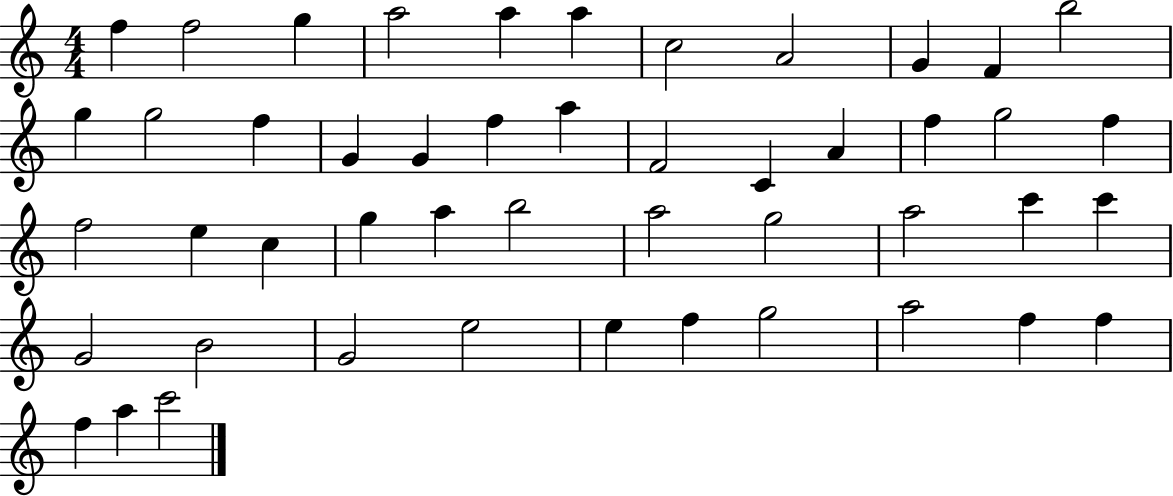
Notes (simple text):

F5/q F5/h G5/q A5/h A5/q A5/q C5/h A4/h G4/q F4/q B5/h G5/q G5/h F5/q G4/q G4/q F5/q A5/q F4/h C4/q A4/q F5/q G5/h F5/q F5/h E5/q C5/q G5/q A5/q B5/h A5/h G5/h A5/h C6/q C6/q G4/h B4/h G4/h E5/h E5/q F5/q G5/h A5/h F5/q F5/q F5/q A5/q C6/h